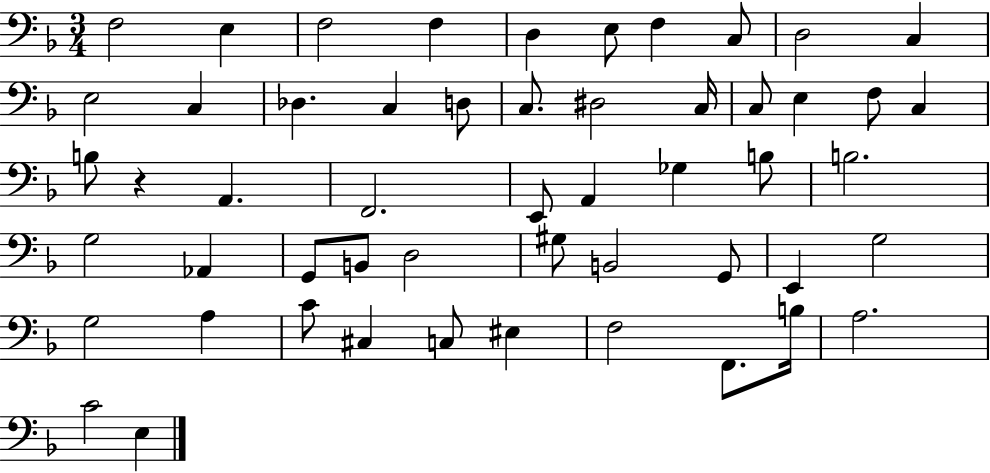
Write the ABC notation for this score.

X:1
T:
M:3/4
L:1/8
K:F clef=bass
F,4 E,2 | F,4 F,2 | D,2 E, F,2 C, | D,4 C,2 |
E,4 C,2 | _D,3 C,2 =D, | C,3/2 ^D,4 C,/2 | C, E,2 F, C,2 |
=B, z2 A,,3 | F,,6 | E,, A,,2 _G,2 =B, | =B,6 |
G,4 _A,,2 | G,, =B,, D,4 | ^G, =B,,4 =G,, | E,,2 G,4 |
G,4 A,2 | C ^C,2 =C, ^E,2 | F,4 F,,3/2 =B,/2 | A,6 |
C4 E,2 |]